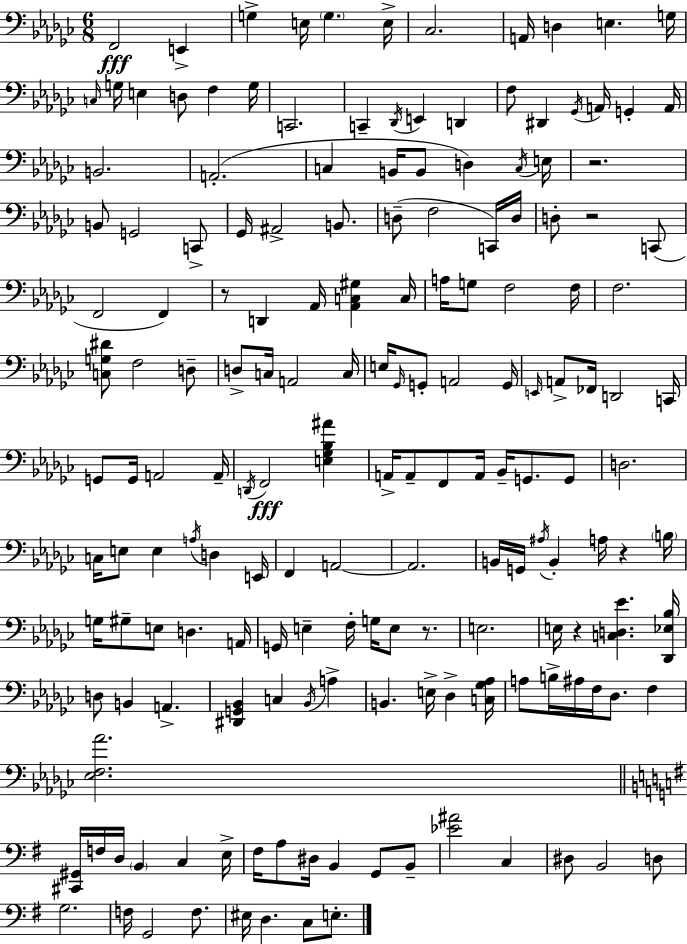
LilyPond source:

{
  \clef bass
  \numericTimeSignature
  \time 6/8
  \key ees \minor
  f,2\fff e,4-> | g4-> e16 \parenthesize g4. e16-> | ces2. | a,16 d4 e4. g16 | \break \grace { c16 } g16 e4 d8 f4 g16 | c,2. | c,4-- \acciaccatura { des,16 } e,4 d,4 | f8 dis,4 \acciaccatura { ges,16 } a,16 g,4-. a,16 | \break b,2. | a,2.-.( | c4 b,16 b,8 d4) \acciaccatura { c16 } e16 | r2. | \break b,8 g,2 c,8-> | ges,16 ais,2-> b,8. | d8--( f2 c,16) d16 | d8-. r2 c,8( | \break f,2 f,4) | r8 d,4 aes,16 <aes, c gis>4 c16 | a16 g8 f2 f16 | f2. | \break <c g dis'>8 f2 d8-- | d8-> c16 a,2 c16 | e16 \grace { ges,16 } g,8-. a,2 g,16 | \grace { e,16 } a,8-> fes,16 d,2 c,16 | \break g,8 g,16 a,2 a,16-- | \acciaccatura { d,16 } f,2\fff <e ges bes ais'>4 | a,16-> a,8-- f,8 a,16 bes,16-- g,8. g,8 | d2. | \break c16 e8 e4 \acciaccatura { a16 } d4 e,16 | f,4 a,2~ | a,2. | b,16 g,16 \acciaccatura { ais16 } b,4-. a16 r4 \parenthesize b16 | \break g16 gis8-- e8 d4. a,16 | g,16 e4-- f16-. g16 e8 r8. | e2. | e16 r4 <c d ees'>4. <des, ees bes>16 | \break d8 b,4 a,4.-> | <dis, g, bes,>4 c4 \acciaccatura { bes,16 } a4-> | b,4. e16-> des4-> <c ges aes>16 | a8 b16-> ais16 f16 des8. f4 | \break <ees f aes'>2. | \bar "||" \break \key e \minor <cis, gis,>16 f16 d16 \parenthesize b,4 c4 e16-> | fis16 a8 dis16 b,4 g,8 b,8-- | <ees' ais'>2 c4 | dis8 b,2 d8 | \break g2. | f16 g,2 f8. | eis16 d4. c8 e8.-. | \bar "|."
}